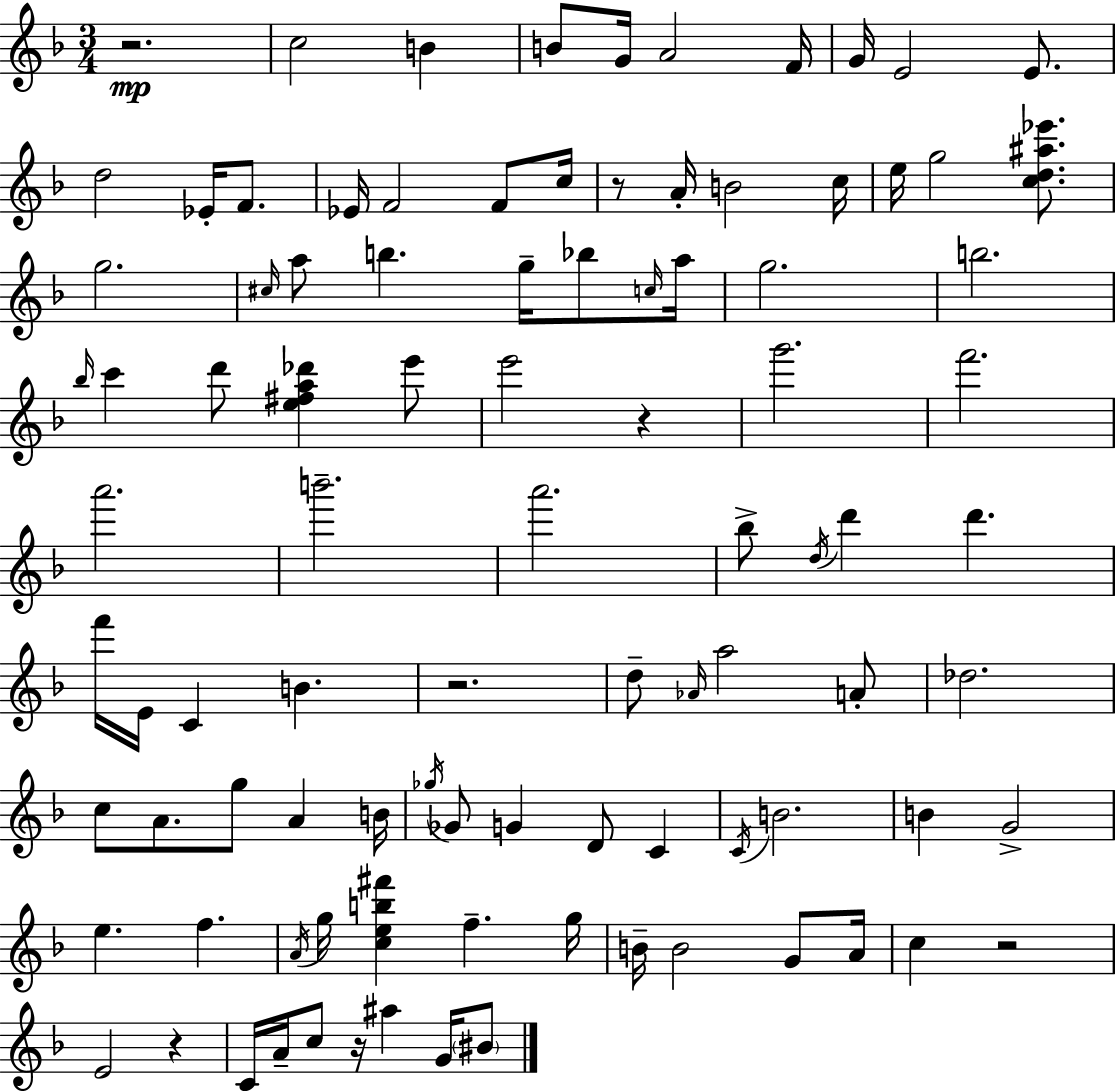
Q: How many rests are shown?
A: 7